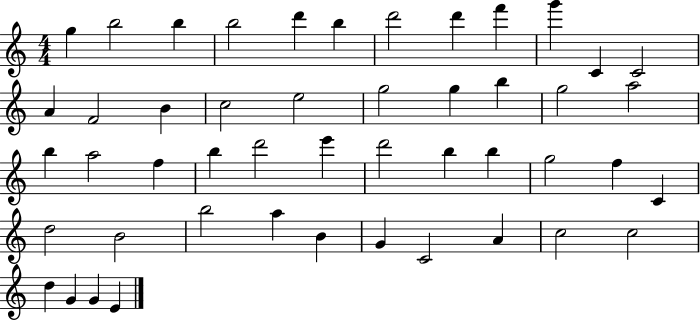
G5/q B5/h B5/q B5/h D6/q B5/q D6/h D6/q F6/q G6/q C4/q C4/h A4/q F4/h B4/q C5/h E5/h G5/h G5/q B5/q G5/h A5/h B5/q A5/h F5/q B5/q D6/h E6/q D6/h B5/q B5/q G5/h F5/q C4/q D5/h B4/h B5/h A5/q B4/q G4/q C4/h A4/q C5/h C5/h D5/q G4/q G4/q E4/q